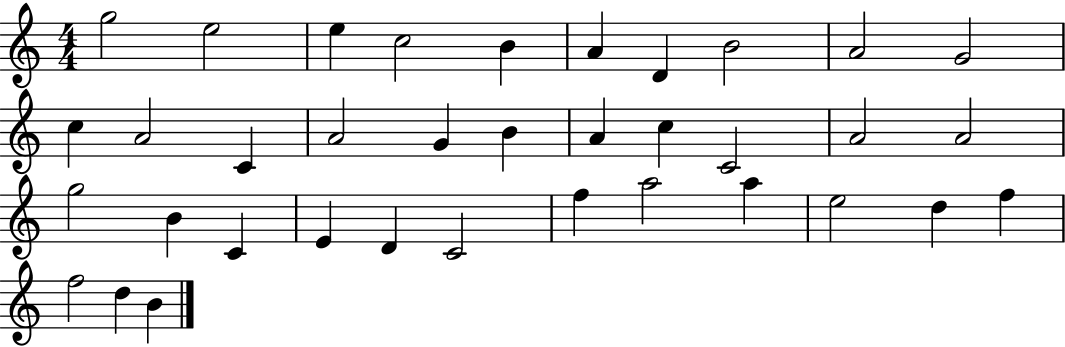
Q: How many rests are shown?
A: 0